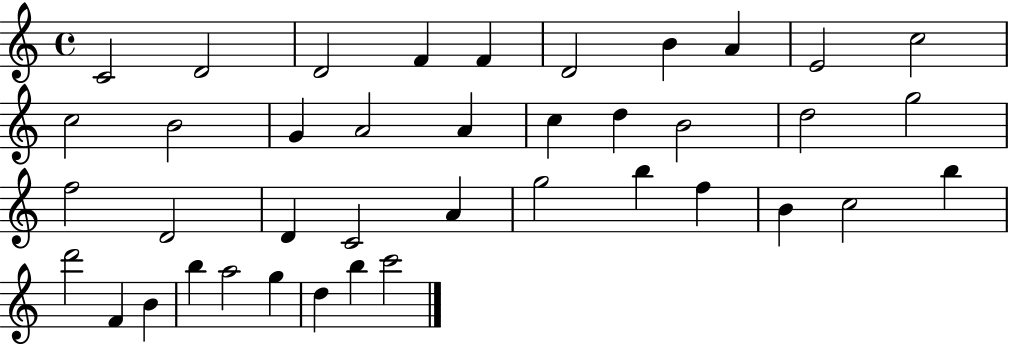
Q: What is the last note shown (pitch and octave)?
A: C6